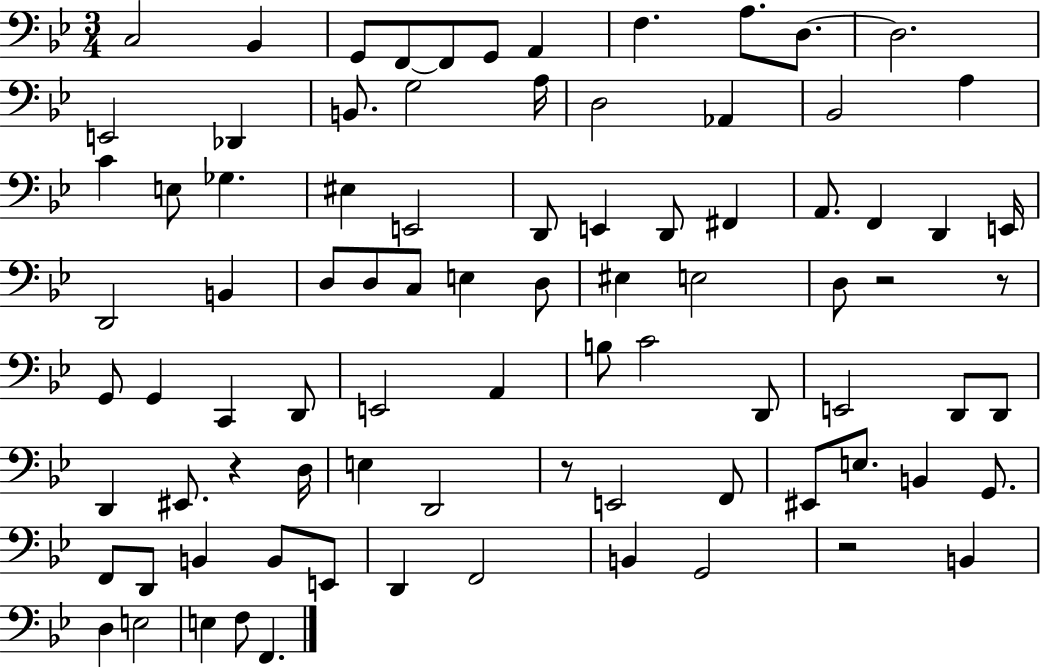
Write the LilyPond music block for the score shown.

{
  \clef bass
  \numericTimeSignature
  \time 3/4
  \key bes \major
  c2 bes,4 | g,8 f,8~ f,8 g,8 a,4 | f4. a8. d8.~ | d2. | \break e,2 des,4 | b,8. g2 a16 | d2 aes,4 | bes,2 a4 | \break c'4 e8 ges4. | eis4 e,2 | d,8 e,4 d,8 fis,4 | a,8. f,4 d,4 e,16 | \break d,2 b,4 | d8 d8 c8 e4 d8 | eis4 e2 | d8 r2 r8 | \break g,8 g,4 c,4 d,8 | e,2 a,4 | b8 c'2 d,8 | e,2 d,8 d,8 | \break d,4 eis,8. r4 d16 | e4 d,2 | r8 e,2 f,8 | eis,8 e8. b,4 g,8. | \break f,8 d,8 b,4 b,8 e,8 | d,4 f,2 | b,4 g,2 | r2 b,4 | \break d4 e2 | e4 f8 f,4. | \bar "|."
}